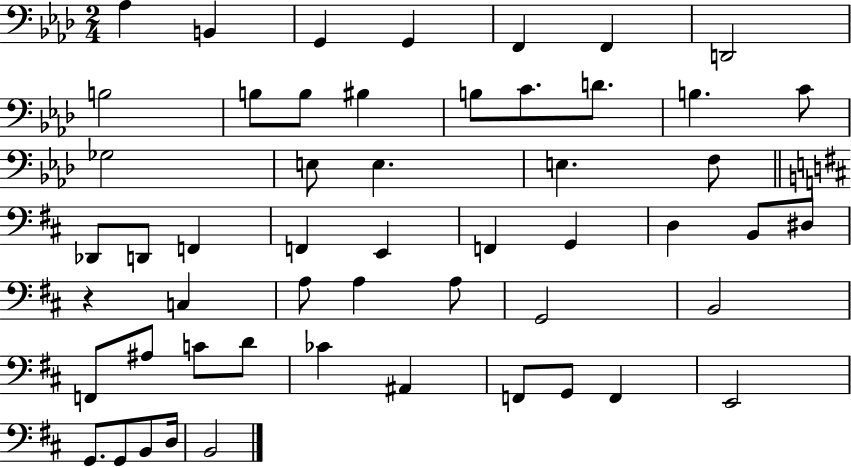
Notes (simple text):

Ab3/q B2/q G2/q G2/q F2/q F2/q D2/h B3/h B3/e B3/e B#3/q B3/e C4/e. D4/e. B3/q. C4/e Gb3/h E3/e E3/q. E3/q. F3/e Db2/e D2/e F2/q F2/q E2/q F2/q G2/q D3/q B2/e D#3/e R/q C3/q A3/e A3/q A3/e G2/h B2/h F2/e A#3/e C4/e D4/e Cb4/q A#2/q F2/e G2/e F2/q E2/h G2/e. G2/e B2/e D3/s B2/h